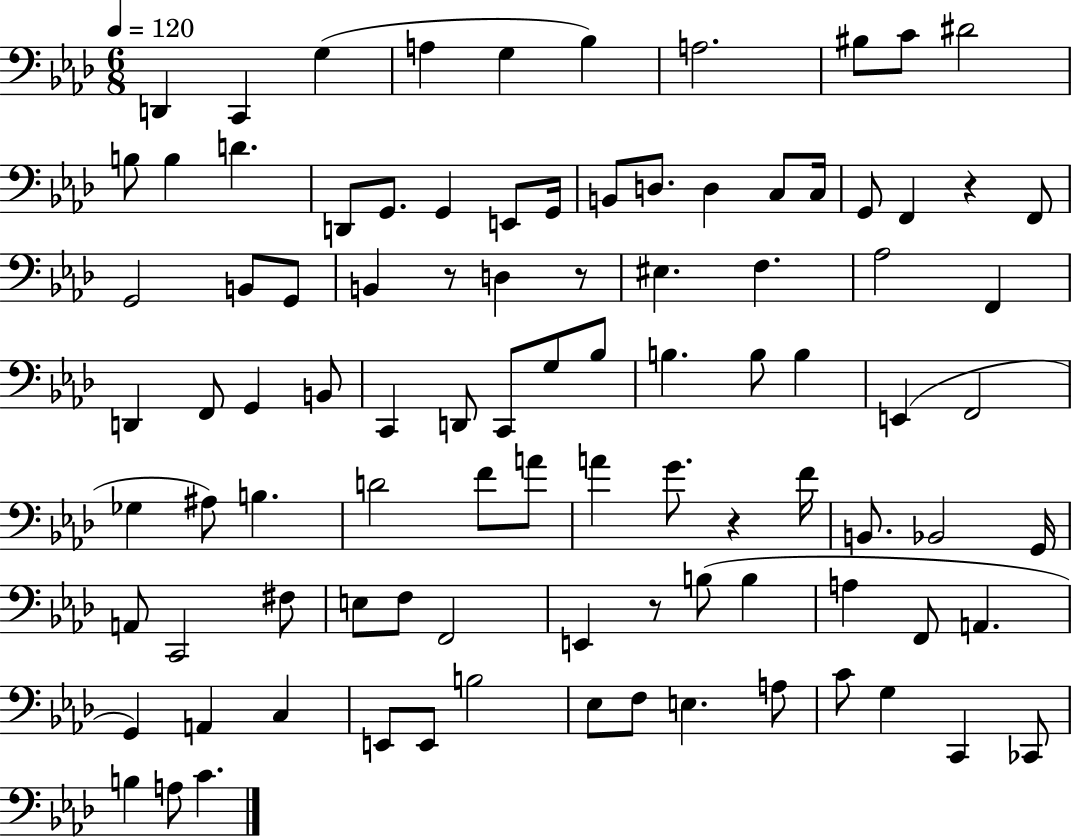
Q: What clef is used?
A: bass